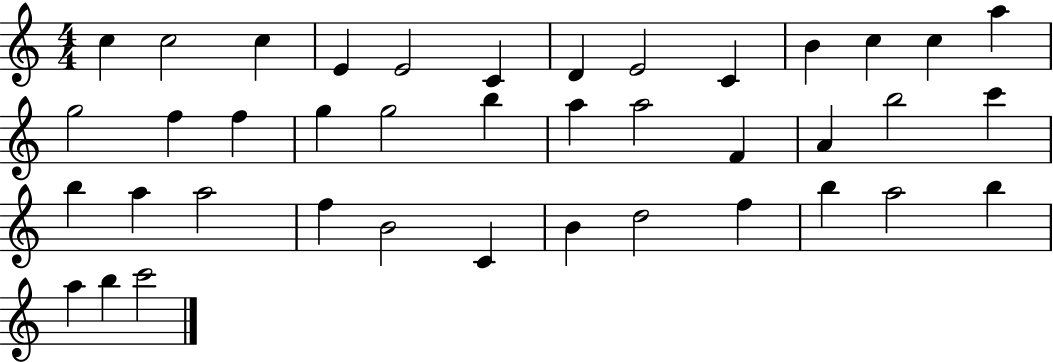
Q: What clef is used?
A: treble